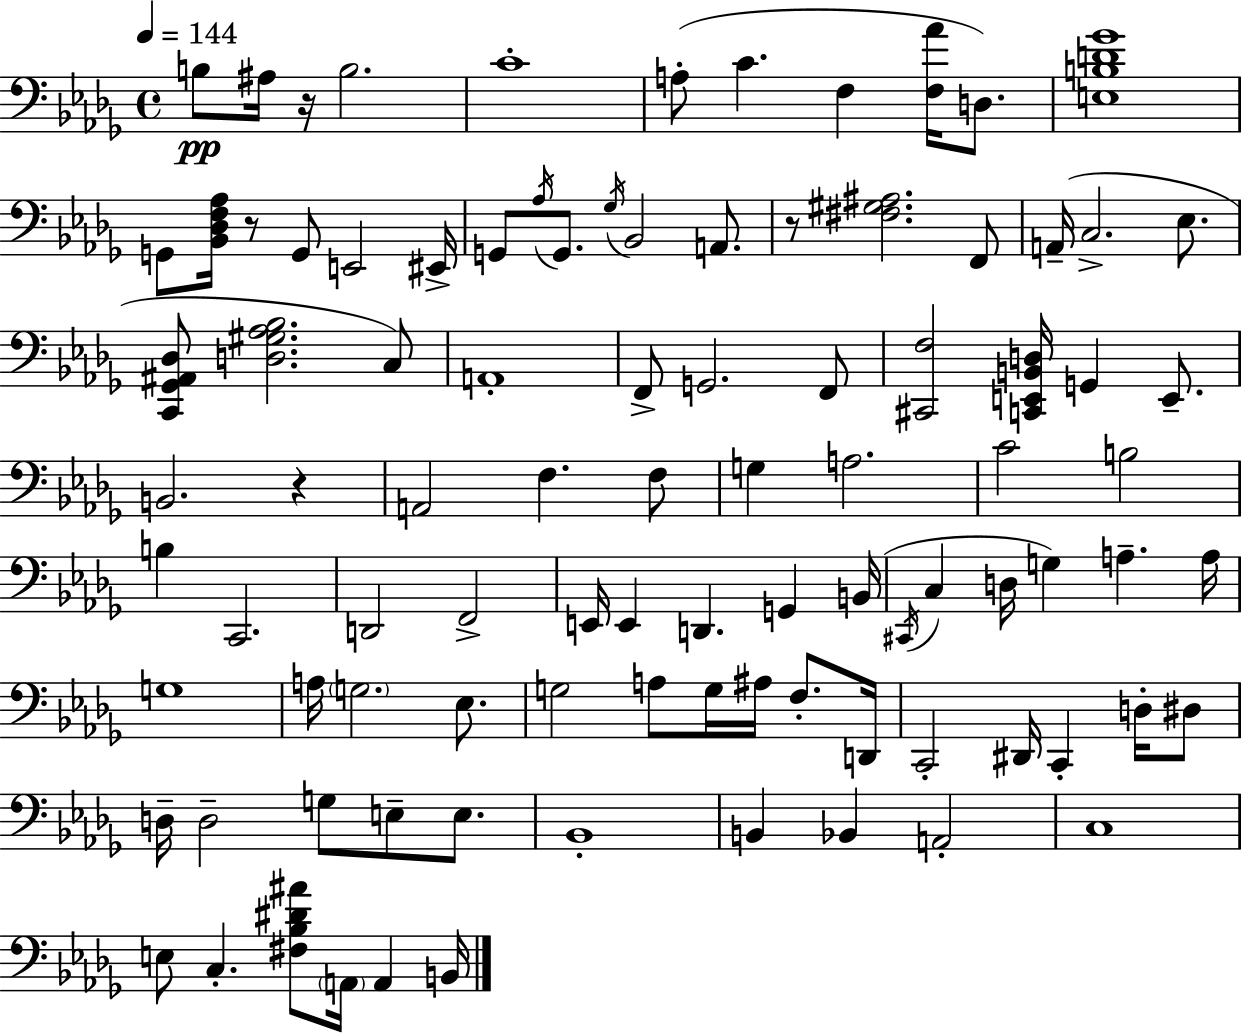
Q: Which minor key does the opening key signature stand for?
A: Bb minor